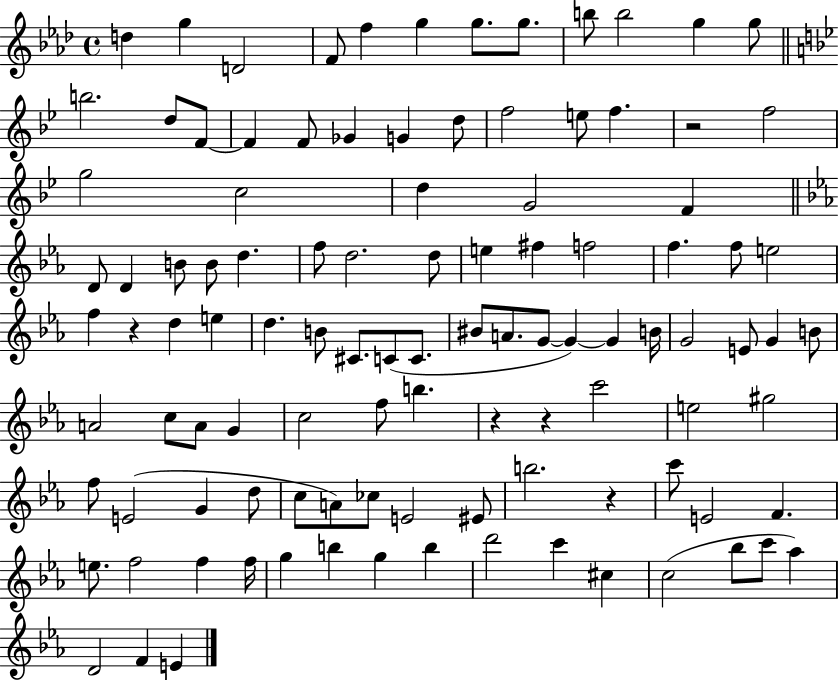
D5/q G5/q D4/h F4/e F5/q G5/q G5/e. G5/e. B5/e B5/h G5/q G5/e B5/h. D5/e F4/e F4/q F4/e Gb4/q G4/q D5/e F5/h E5/e F5/q. R/h F5/h G5/h C5/h D5/q G4/h F4/q D4/e D4/q B4/e B4/e D5/q. F5/e D5/h. D5/e E5/q F#5/q F5/h F5/q. F5/e E5/h F5/q R/q D5/q E5/q D5/q. B4/e C#4/e. C4/e C4/e. B#4/e A4/e. G4/e G4/q G4/q B4/s G4/h E4/e G4/q B4/e A4/h C5/e A4/e G4/q C5/h F5/e B5/q. R/q R/q C6/h E5/h G#5/h F5/e E4/h G4/q D5/e C5/e A4/e Cb5/e E4/h E#4/e B5/h. R/q C6/e E4/h F4/q. E5/e. F5/h F5/q F5/s G5/q B5/q G5/q B5/q D6/h C6/q C#5/q C5/h Bb5/e C6/e Ab5/q D4/h F4/q E4/q